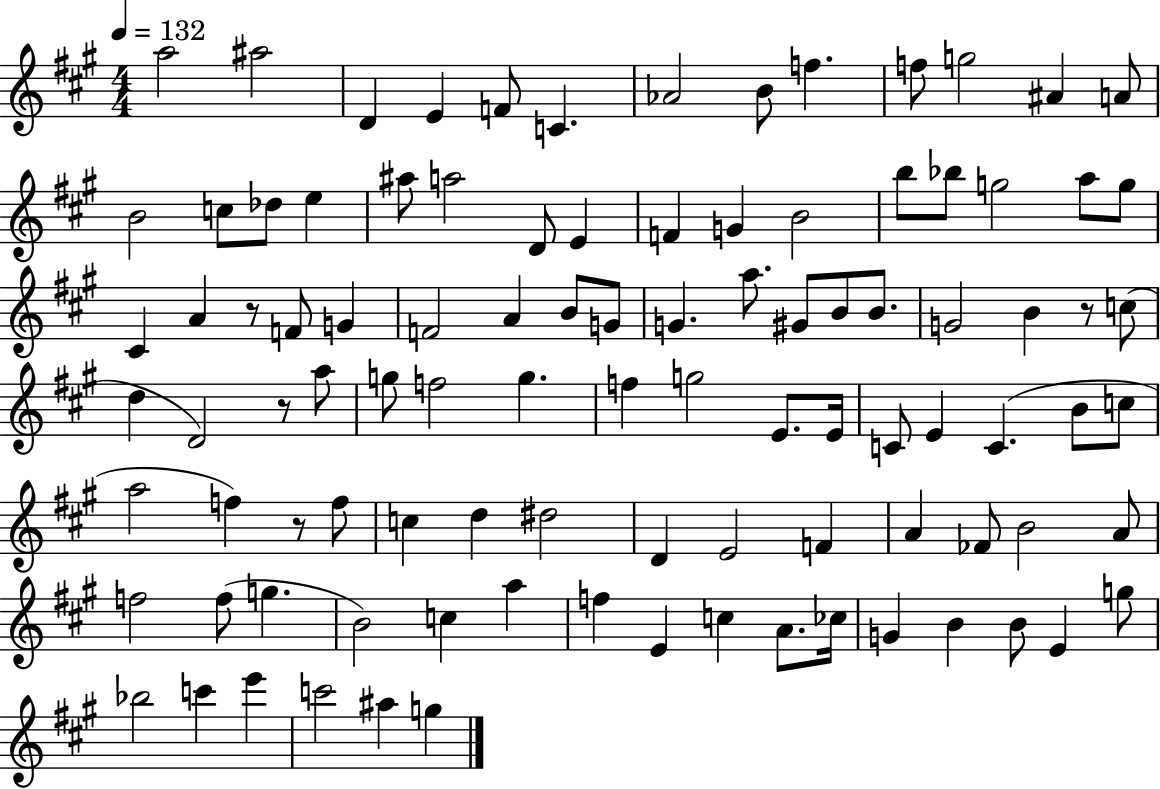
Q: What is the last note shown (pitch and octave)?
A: G5